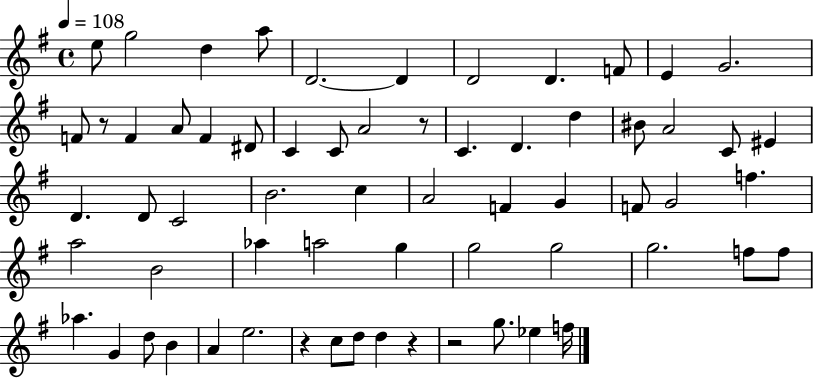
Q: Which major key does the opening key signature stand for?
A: G major